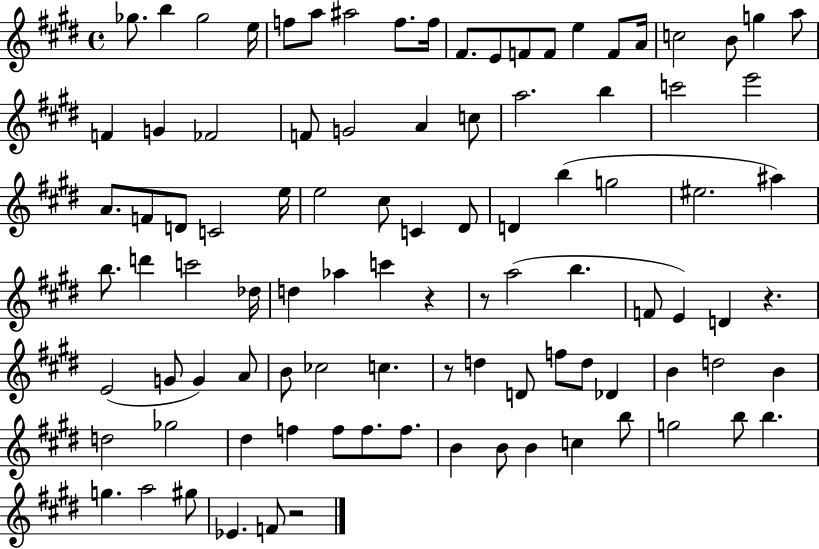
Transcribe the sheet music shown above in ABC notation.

X:1
T:
M:C
L:1/8
K:E
_g3/2 b2 _g4 e/2 | =f a ^a4 =f3/2 =f/2 | F3/2 E =F =F e2 =F A/2 | =c4 B =g2 a |
=F2 =G2 _F4 | =F =G4 A2 =c | a6 b2 | =c'4 e'4 |
A3/2 =F =D =C4 e/2 | e4 c =C2 D | =D2 (b2 =g4 | ^e6 ^a2) |
b3/2 =d'2 =c'4 _d/2 | =d2 _a2 =c'2 z2 | z (a4 b3 | =F E2) =D2 z3 |
(E4 =G =G2) A | B _c4 =c3 | z =d2 =D =f =d _D2 | B2 =d4 B2 |
=d4 _g4 | d2 =f2 =f =f3/2 =f3/2 | B2 B B2 =c2 b | =g4 b b3 |
=g3 a4 ^g | _E3 =F z4 |]